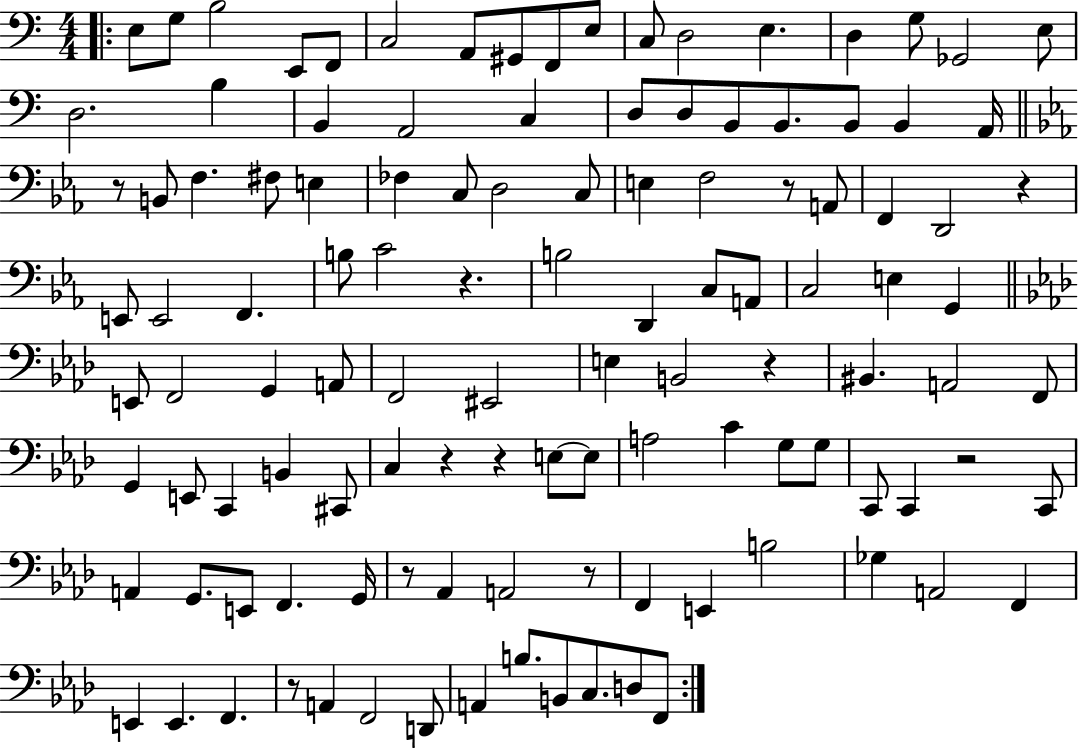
X:1
T:
M:4/4
L:1/8
K:C clef=bass
|: E, G, B,4 E,, F,, | C,4 A,, ^G,, F,, E, | C, D,4 E,3 | D,2 G, _G,,4 E, |
D,6 B,2 | B,,2 A,,4 C,2 | D, D, B,, B,,3/2 B,, B,,2 A,,/2 ||
K:Cm clef=bass
z =B,, F,3 ^F, =E,2 | _F,2 C, D,4 C, | =E,2 F,4 z =A,, | F,,2 D,,4 z2 |
=E,, =E,,4 F,,3 | =B, C4 z3 | =B,4 D,,2 C, =A,, | C,4 =E,2 G,,2 ||
K:Ab clef=bass
=E,, F,,4 G,,2 =A,, | F,,4 ^E,,4 | =E,2 =B,,4 z2 | ^B,,3 =A,,4 F,, |
G,,2 =E,, C,,2 =B,,2 ^C,, | C,2 z2 z2 =E,- =E, | =A,4 C2 G, G, | C,, C,,2 z4 C,, |
=A,,2 G,,3/2 =E,, F,,3 G,,/2 | z A,,2 =A,,4 z | F,,2 =E,,2 =B,4 | _G,2 =A,,4 F,,2 |
=E,,2 =E,,3 F,,3 | z =A,,2 F,,4 =D,, | =A,,2 =B,3/2 =B,, C,3/2 =D, F,, :|